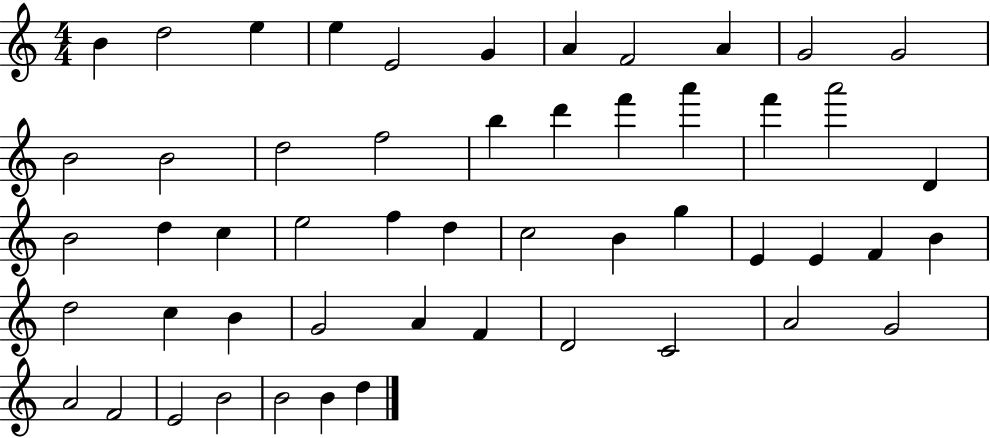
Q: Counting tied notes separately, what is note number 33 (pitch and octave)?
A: E4